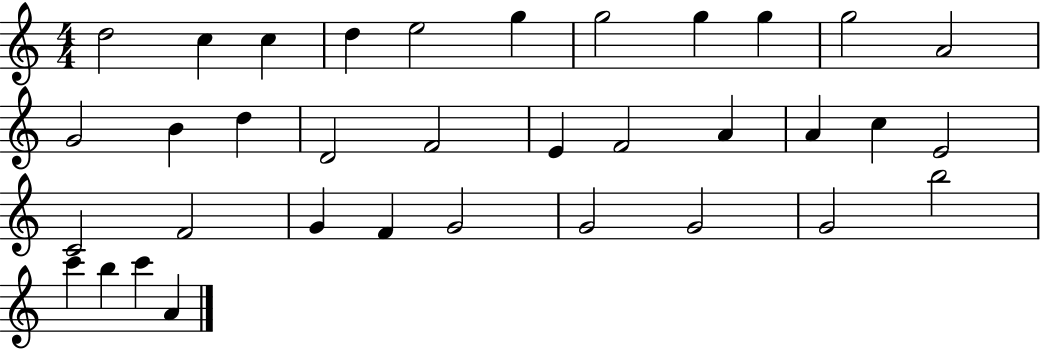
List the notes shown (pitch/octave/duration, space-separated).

D5/h C5/q C5/q D5/q E5/h G5/q G5/h G5/q G5/q G5/h A4/h G4/h B4/q D5/q D4/h F4/h E4/q F4/h A4/q A4/q C5/q E4/h C4/h F4/h G4/q F4/q G4/h G4/h G4/h G4/h B5/h C6/q B5/q C6/q A4/q